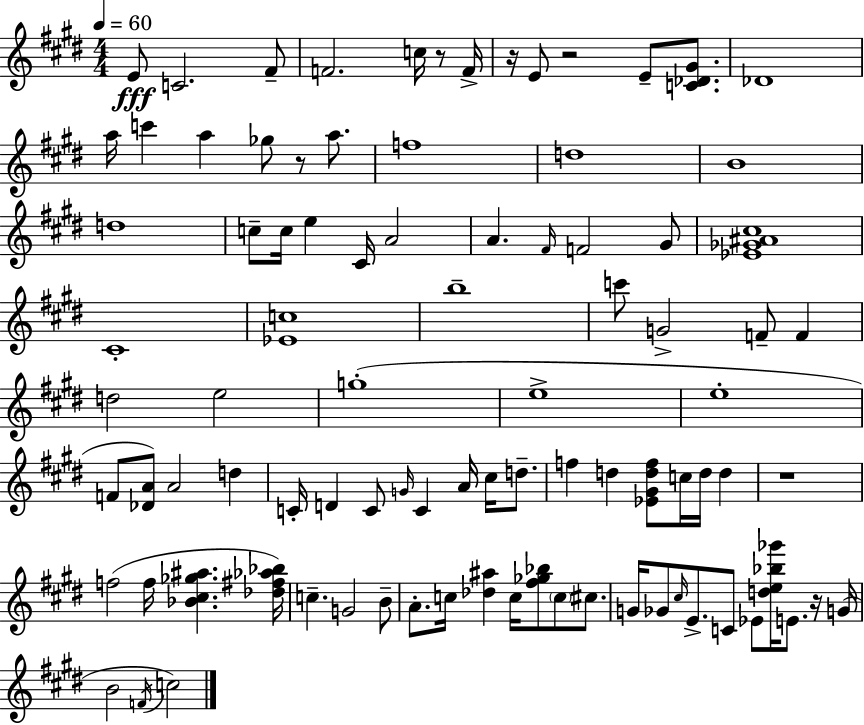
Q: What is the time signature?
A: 4/4